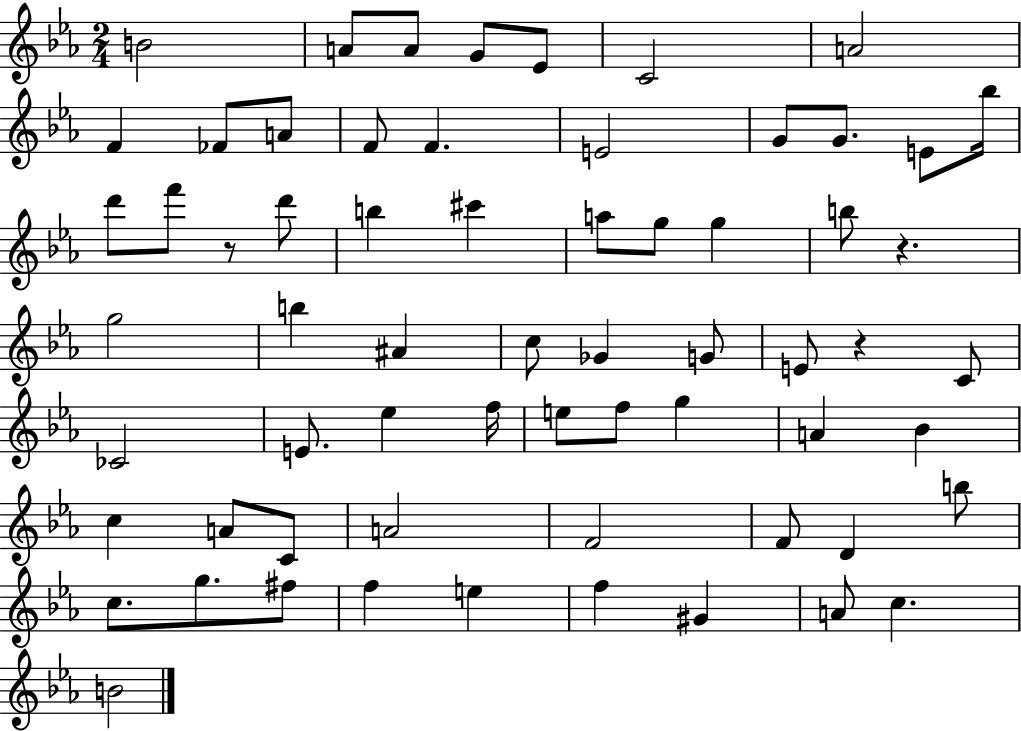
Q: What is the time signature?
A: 2/4